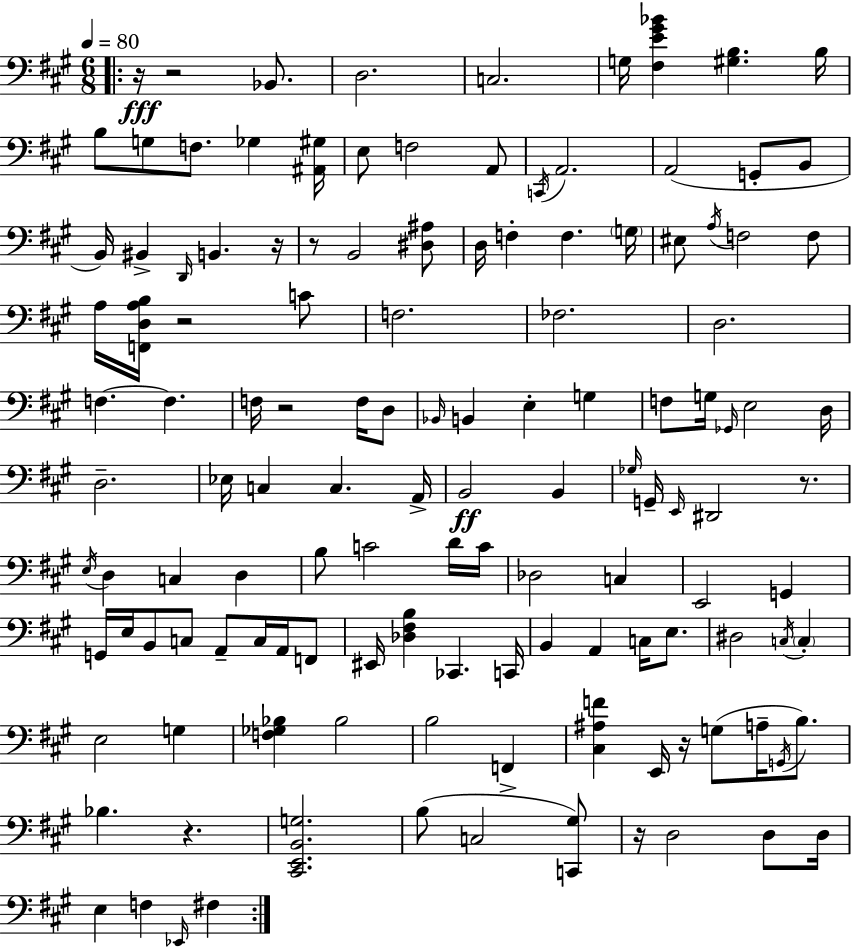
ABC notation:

X:1
T:
M:6/8
L:1/8
Q:1/4=80
K:A clef=bass
|: !fff!z/2 z4 _B,,3/2 | D,6 | =C,6 | =G,/2 [F,E^G_B]2 [^G,=B,]3 =B,/2 |
B, =G, =F,3/2 _G,2 [^A,,^G,]/2 | E, =F,4 A,, | {/=C,,/2} A,,6 | (A,,4 .=G,, B,, |
B,,/2) !accent!^B,,2 {D,,/2} =B,,3 z/2 | z B,,4 [^D,^A,] | D,/2 .=F,2 =F,3 =G,/2 | ^E, {/A,/2} =F,4 =F, |
A,/2 [=F,,D,A,B,]/2 z4 =C | =F,6 | _F,6 | D,6 |
=F,3- =F,3 | =F,/2 z4 =F,/2 D, | {_B,,/2} =B,,2 .E,2 =G,2 | =F, =G,/2 {_G,,/2} E,4 D,/2 |
!tenuto!D,6 | _E,/2 =C,2 =C,3 !accent!A,,/2 | !ff!B,,4 B,,2 | {_G,/2} !tenuto!=G,,/2 {E,,/2} ^D,,4 z3/2 |
{/E,/2} D,2 =C,2 D,2 | B, =C4 D/2 =C/2 | _D,4 =C,2 | E,,4 =G,,2 |
=G,,/2 E,/2 B,, =C, !tenuto!A,, =C,/2 A,,/2 =F,, | ^E,,/2 [_D,F,B,]2 _C,,3 =C,,/2 | B,,2 A,,2 =C,/2 E,3/2 | ^D,4 {/=C,/2} .=C,2 |
E,4 =G,2 | [=F,_G,_B,]2 _B,4 | B,4 !accent!=F,,2 | [C,^A,=F]2 E,,/2 z/2 (=G, !tenuto!=A,/2 {/=G,,/2} B,3/2) |
_B,3 z3 | [C,,E,,B,,=G,]6 | (B, =C,4 [=C,,G,]) | z/2 D,4 D, D,/2 |
E,2 =F,2 {_E,,/2} ^F,2 :|